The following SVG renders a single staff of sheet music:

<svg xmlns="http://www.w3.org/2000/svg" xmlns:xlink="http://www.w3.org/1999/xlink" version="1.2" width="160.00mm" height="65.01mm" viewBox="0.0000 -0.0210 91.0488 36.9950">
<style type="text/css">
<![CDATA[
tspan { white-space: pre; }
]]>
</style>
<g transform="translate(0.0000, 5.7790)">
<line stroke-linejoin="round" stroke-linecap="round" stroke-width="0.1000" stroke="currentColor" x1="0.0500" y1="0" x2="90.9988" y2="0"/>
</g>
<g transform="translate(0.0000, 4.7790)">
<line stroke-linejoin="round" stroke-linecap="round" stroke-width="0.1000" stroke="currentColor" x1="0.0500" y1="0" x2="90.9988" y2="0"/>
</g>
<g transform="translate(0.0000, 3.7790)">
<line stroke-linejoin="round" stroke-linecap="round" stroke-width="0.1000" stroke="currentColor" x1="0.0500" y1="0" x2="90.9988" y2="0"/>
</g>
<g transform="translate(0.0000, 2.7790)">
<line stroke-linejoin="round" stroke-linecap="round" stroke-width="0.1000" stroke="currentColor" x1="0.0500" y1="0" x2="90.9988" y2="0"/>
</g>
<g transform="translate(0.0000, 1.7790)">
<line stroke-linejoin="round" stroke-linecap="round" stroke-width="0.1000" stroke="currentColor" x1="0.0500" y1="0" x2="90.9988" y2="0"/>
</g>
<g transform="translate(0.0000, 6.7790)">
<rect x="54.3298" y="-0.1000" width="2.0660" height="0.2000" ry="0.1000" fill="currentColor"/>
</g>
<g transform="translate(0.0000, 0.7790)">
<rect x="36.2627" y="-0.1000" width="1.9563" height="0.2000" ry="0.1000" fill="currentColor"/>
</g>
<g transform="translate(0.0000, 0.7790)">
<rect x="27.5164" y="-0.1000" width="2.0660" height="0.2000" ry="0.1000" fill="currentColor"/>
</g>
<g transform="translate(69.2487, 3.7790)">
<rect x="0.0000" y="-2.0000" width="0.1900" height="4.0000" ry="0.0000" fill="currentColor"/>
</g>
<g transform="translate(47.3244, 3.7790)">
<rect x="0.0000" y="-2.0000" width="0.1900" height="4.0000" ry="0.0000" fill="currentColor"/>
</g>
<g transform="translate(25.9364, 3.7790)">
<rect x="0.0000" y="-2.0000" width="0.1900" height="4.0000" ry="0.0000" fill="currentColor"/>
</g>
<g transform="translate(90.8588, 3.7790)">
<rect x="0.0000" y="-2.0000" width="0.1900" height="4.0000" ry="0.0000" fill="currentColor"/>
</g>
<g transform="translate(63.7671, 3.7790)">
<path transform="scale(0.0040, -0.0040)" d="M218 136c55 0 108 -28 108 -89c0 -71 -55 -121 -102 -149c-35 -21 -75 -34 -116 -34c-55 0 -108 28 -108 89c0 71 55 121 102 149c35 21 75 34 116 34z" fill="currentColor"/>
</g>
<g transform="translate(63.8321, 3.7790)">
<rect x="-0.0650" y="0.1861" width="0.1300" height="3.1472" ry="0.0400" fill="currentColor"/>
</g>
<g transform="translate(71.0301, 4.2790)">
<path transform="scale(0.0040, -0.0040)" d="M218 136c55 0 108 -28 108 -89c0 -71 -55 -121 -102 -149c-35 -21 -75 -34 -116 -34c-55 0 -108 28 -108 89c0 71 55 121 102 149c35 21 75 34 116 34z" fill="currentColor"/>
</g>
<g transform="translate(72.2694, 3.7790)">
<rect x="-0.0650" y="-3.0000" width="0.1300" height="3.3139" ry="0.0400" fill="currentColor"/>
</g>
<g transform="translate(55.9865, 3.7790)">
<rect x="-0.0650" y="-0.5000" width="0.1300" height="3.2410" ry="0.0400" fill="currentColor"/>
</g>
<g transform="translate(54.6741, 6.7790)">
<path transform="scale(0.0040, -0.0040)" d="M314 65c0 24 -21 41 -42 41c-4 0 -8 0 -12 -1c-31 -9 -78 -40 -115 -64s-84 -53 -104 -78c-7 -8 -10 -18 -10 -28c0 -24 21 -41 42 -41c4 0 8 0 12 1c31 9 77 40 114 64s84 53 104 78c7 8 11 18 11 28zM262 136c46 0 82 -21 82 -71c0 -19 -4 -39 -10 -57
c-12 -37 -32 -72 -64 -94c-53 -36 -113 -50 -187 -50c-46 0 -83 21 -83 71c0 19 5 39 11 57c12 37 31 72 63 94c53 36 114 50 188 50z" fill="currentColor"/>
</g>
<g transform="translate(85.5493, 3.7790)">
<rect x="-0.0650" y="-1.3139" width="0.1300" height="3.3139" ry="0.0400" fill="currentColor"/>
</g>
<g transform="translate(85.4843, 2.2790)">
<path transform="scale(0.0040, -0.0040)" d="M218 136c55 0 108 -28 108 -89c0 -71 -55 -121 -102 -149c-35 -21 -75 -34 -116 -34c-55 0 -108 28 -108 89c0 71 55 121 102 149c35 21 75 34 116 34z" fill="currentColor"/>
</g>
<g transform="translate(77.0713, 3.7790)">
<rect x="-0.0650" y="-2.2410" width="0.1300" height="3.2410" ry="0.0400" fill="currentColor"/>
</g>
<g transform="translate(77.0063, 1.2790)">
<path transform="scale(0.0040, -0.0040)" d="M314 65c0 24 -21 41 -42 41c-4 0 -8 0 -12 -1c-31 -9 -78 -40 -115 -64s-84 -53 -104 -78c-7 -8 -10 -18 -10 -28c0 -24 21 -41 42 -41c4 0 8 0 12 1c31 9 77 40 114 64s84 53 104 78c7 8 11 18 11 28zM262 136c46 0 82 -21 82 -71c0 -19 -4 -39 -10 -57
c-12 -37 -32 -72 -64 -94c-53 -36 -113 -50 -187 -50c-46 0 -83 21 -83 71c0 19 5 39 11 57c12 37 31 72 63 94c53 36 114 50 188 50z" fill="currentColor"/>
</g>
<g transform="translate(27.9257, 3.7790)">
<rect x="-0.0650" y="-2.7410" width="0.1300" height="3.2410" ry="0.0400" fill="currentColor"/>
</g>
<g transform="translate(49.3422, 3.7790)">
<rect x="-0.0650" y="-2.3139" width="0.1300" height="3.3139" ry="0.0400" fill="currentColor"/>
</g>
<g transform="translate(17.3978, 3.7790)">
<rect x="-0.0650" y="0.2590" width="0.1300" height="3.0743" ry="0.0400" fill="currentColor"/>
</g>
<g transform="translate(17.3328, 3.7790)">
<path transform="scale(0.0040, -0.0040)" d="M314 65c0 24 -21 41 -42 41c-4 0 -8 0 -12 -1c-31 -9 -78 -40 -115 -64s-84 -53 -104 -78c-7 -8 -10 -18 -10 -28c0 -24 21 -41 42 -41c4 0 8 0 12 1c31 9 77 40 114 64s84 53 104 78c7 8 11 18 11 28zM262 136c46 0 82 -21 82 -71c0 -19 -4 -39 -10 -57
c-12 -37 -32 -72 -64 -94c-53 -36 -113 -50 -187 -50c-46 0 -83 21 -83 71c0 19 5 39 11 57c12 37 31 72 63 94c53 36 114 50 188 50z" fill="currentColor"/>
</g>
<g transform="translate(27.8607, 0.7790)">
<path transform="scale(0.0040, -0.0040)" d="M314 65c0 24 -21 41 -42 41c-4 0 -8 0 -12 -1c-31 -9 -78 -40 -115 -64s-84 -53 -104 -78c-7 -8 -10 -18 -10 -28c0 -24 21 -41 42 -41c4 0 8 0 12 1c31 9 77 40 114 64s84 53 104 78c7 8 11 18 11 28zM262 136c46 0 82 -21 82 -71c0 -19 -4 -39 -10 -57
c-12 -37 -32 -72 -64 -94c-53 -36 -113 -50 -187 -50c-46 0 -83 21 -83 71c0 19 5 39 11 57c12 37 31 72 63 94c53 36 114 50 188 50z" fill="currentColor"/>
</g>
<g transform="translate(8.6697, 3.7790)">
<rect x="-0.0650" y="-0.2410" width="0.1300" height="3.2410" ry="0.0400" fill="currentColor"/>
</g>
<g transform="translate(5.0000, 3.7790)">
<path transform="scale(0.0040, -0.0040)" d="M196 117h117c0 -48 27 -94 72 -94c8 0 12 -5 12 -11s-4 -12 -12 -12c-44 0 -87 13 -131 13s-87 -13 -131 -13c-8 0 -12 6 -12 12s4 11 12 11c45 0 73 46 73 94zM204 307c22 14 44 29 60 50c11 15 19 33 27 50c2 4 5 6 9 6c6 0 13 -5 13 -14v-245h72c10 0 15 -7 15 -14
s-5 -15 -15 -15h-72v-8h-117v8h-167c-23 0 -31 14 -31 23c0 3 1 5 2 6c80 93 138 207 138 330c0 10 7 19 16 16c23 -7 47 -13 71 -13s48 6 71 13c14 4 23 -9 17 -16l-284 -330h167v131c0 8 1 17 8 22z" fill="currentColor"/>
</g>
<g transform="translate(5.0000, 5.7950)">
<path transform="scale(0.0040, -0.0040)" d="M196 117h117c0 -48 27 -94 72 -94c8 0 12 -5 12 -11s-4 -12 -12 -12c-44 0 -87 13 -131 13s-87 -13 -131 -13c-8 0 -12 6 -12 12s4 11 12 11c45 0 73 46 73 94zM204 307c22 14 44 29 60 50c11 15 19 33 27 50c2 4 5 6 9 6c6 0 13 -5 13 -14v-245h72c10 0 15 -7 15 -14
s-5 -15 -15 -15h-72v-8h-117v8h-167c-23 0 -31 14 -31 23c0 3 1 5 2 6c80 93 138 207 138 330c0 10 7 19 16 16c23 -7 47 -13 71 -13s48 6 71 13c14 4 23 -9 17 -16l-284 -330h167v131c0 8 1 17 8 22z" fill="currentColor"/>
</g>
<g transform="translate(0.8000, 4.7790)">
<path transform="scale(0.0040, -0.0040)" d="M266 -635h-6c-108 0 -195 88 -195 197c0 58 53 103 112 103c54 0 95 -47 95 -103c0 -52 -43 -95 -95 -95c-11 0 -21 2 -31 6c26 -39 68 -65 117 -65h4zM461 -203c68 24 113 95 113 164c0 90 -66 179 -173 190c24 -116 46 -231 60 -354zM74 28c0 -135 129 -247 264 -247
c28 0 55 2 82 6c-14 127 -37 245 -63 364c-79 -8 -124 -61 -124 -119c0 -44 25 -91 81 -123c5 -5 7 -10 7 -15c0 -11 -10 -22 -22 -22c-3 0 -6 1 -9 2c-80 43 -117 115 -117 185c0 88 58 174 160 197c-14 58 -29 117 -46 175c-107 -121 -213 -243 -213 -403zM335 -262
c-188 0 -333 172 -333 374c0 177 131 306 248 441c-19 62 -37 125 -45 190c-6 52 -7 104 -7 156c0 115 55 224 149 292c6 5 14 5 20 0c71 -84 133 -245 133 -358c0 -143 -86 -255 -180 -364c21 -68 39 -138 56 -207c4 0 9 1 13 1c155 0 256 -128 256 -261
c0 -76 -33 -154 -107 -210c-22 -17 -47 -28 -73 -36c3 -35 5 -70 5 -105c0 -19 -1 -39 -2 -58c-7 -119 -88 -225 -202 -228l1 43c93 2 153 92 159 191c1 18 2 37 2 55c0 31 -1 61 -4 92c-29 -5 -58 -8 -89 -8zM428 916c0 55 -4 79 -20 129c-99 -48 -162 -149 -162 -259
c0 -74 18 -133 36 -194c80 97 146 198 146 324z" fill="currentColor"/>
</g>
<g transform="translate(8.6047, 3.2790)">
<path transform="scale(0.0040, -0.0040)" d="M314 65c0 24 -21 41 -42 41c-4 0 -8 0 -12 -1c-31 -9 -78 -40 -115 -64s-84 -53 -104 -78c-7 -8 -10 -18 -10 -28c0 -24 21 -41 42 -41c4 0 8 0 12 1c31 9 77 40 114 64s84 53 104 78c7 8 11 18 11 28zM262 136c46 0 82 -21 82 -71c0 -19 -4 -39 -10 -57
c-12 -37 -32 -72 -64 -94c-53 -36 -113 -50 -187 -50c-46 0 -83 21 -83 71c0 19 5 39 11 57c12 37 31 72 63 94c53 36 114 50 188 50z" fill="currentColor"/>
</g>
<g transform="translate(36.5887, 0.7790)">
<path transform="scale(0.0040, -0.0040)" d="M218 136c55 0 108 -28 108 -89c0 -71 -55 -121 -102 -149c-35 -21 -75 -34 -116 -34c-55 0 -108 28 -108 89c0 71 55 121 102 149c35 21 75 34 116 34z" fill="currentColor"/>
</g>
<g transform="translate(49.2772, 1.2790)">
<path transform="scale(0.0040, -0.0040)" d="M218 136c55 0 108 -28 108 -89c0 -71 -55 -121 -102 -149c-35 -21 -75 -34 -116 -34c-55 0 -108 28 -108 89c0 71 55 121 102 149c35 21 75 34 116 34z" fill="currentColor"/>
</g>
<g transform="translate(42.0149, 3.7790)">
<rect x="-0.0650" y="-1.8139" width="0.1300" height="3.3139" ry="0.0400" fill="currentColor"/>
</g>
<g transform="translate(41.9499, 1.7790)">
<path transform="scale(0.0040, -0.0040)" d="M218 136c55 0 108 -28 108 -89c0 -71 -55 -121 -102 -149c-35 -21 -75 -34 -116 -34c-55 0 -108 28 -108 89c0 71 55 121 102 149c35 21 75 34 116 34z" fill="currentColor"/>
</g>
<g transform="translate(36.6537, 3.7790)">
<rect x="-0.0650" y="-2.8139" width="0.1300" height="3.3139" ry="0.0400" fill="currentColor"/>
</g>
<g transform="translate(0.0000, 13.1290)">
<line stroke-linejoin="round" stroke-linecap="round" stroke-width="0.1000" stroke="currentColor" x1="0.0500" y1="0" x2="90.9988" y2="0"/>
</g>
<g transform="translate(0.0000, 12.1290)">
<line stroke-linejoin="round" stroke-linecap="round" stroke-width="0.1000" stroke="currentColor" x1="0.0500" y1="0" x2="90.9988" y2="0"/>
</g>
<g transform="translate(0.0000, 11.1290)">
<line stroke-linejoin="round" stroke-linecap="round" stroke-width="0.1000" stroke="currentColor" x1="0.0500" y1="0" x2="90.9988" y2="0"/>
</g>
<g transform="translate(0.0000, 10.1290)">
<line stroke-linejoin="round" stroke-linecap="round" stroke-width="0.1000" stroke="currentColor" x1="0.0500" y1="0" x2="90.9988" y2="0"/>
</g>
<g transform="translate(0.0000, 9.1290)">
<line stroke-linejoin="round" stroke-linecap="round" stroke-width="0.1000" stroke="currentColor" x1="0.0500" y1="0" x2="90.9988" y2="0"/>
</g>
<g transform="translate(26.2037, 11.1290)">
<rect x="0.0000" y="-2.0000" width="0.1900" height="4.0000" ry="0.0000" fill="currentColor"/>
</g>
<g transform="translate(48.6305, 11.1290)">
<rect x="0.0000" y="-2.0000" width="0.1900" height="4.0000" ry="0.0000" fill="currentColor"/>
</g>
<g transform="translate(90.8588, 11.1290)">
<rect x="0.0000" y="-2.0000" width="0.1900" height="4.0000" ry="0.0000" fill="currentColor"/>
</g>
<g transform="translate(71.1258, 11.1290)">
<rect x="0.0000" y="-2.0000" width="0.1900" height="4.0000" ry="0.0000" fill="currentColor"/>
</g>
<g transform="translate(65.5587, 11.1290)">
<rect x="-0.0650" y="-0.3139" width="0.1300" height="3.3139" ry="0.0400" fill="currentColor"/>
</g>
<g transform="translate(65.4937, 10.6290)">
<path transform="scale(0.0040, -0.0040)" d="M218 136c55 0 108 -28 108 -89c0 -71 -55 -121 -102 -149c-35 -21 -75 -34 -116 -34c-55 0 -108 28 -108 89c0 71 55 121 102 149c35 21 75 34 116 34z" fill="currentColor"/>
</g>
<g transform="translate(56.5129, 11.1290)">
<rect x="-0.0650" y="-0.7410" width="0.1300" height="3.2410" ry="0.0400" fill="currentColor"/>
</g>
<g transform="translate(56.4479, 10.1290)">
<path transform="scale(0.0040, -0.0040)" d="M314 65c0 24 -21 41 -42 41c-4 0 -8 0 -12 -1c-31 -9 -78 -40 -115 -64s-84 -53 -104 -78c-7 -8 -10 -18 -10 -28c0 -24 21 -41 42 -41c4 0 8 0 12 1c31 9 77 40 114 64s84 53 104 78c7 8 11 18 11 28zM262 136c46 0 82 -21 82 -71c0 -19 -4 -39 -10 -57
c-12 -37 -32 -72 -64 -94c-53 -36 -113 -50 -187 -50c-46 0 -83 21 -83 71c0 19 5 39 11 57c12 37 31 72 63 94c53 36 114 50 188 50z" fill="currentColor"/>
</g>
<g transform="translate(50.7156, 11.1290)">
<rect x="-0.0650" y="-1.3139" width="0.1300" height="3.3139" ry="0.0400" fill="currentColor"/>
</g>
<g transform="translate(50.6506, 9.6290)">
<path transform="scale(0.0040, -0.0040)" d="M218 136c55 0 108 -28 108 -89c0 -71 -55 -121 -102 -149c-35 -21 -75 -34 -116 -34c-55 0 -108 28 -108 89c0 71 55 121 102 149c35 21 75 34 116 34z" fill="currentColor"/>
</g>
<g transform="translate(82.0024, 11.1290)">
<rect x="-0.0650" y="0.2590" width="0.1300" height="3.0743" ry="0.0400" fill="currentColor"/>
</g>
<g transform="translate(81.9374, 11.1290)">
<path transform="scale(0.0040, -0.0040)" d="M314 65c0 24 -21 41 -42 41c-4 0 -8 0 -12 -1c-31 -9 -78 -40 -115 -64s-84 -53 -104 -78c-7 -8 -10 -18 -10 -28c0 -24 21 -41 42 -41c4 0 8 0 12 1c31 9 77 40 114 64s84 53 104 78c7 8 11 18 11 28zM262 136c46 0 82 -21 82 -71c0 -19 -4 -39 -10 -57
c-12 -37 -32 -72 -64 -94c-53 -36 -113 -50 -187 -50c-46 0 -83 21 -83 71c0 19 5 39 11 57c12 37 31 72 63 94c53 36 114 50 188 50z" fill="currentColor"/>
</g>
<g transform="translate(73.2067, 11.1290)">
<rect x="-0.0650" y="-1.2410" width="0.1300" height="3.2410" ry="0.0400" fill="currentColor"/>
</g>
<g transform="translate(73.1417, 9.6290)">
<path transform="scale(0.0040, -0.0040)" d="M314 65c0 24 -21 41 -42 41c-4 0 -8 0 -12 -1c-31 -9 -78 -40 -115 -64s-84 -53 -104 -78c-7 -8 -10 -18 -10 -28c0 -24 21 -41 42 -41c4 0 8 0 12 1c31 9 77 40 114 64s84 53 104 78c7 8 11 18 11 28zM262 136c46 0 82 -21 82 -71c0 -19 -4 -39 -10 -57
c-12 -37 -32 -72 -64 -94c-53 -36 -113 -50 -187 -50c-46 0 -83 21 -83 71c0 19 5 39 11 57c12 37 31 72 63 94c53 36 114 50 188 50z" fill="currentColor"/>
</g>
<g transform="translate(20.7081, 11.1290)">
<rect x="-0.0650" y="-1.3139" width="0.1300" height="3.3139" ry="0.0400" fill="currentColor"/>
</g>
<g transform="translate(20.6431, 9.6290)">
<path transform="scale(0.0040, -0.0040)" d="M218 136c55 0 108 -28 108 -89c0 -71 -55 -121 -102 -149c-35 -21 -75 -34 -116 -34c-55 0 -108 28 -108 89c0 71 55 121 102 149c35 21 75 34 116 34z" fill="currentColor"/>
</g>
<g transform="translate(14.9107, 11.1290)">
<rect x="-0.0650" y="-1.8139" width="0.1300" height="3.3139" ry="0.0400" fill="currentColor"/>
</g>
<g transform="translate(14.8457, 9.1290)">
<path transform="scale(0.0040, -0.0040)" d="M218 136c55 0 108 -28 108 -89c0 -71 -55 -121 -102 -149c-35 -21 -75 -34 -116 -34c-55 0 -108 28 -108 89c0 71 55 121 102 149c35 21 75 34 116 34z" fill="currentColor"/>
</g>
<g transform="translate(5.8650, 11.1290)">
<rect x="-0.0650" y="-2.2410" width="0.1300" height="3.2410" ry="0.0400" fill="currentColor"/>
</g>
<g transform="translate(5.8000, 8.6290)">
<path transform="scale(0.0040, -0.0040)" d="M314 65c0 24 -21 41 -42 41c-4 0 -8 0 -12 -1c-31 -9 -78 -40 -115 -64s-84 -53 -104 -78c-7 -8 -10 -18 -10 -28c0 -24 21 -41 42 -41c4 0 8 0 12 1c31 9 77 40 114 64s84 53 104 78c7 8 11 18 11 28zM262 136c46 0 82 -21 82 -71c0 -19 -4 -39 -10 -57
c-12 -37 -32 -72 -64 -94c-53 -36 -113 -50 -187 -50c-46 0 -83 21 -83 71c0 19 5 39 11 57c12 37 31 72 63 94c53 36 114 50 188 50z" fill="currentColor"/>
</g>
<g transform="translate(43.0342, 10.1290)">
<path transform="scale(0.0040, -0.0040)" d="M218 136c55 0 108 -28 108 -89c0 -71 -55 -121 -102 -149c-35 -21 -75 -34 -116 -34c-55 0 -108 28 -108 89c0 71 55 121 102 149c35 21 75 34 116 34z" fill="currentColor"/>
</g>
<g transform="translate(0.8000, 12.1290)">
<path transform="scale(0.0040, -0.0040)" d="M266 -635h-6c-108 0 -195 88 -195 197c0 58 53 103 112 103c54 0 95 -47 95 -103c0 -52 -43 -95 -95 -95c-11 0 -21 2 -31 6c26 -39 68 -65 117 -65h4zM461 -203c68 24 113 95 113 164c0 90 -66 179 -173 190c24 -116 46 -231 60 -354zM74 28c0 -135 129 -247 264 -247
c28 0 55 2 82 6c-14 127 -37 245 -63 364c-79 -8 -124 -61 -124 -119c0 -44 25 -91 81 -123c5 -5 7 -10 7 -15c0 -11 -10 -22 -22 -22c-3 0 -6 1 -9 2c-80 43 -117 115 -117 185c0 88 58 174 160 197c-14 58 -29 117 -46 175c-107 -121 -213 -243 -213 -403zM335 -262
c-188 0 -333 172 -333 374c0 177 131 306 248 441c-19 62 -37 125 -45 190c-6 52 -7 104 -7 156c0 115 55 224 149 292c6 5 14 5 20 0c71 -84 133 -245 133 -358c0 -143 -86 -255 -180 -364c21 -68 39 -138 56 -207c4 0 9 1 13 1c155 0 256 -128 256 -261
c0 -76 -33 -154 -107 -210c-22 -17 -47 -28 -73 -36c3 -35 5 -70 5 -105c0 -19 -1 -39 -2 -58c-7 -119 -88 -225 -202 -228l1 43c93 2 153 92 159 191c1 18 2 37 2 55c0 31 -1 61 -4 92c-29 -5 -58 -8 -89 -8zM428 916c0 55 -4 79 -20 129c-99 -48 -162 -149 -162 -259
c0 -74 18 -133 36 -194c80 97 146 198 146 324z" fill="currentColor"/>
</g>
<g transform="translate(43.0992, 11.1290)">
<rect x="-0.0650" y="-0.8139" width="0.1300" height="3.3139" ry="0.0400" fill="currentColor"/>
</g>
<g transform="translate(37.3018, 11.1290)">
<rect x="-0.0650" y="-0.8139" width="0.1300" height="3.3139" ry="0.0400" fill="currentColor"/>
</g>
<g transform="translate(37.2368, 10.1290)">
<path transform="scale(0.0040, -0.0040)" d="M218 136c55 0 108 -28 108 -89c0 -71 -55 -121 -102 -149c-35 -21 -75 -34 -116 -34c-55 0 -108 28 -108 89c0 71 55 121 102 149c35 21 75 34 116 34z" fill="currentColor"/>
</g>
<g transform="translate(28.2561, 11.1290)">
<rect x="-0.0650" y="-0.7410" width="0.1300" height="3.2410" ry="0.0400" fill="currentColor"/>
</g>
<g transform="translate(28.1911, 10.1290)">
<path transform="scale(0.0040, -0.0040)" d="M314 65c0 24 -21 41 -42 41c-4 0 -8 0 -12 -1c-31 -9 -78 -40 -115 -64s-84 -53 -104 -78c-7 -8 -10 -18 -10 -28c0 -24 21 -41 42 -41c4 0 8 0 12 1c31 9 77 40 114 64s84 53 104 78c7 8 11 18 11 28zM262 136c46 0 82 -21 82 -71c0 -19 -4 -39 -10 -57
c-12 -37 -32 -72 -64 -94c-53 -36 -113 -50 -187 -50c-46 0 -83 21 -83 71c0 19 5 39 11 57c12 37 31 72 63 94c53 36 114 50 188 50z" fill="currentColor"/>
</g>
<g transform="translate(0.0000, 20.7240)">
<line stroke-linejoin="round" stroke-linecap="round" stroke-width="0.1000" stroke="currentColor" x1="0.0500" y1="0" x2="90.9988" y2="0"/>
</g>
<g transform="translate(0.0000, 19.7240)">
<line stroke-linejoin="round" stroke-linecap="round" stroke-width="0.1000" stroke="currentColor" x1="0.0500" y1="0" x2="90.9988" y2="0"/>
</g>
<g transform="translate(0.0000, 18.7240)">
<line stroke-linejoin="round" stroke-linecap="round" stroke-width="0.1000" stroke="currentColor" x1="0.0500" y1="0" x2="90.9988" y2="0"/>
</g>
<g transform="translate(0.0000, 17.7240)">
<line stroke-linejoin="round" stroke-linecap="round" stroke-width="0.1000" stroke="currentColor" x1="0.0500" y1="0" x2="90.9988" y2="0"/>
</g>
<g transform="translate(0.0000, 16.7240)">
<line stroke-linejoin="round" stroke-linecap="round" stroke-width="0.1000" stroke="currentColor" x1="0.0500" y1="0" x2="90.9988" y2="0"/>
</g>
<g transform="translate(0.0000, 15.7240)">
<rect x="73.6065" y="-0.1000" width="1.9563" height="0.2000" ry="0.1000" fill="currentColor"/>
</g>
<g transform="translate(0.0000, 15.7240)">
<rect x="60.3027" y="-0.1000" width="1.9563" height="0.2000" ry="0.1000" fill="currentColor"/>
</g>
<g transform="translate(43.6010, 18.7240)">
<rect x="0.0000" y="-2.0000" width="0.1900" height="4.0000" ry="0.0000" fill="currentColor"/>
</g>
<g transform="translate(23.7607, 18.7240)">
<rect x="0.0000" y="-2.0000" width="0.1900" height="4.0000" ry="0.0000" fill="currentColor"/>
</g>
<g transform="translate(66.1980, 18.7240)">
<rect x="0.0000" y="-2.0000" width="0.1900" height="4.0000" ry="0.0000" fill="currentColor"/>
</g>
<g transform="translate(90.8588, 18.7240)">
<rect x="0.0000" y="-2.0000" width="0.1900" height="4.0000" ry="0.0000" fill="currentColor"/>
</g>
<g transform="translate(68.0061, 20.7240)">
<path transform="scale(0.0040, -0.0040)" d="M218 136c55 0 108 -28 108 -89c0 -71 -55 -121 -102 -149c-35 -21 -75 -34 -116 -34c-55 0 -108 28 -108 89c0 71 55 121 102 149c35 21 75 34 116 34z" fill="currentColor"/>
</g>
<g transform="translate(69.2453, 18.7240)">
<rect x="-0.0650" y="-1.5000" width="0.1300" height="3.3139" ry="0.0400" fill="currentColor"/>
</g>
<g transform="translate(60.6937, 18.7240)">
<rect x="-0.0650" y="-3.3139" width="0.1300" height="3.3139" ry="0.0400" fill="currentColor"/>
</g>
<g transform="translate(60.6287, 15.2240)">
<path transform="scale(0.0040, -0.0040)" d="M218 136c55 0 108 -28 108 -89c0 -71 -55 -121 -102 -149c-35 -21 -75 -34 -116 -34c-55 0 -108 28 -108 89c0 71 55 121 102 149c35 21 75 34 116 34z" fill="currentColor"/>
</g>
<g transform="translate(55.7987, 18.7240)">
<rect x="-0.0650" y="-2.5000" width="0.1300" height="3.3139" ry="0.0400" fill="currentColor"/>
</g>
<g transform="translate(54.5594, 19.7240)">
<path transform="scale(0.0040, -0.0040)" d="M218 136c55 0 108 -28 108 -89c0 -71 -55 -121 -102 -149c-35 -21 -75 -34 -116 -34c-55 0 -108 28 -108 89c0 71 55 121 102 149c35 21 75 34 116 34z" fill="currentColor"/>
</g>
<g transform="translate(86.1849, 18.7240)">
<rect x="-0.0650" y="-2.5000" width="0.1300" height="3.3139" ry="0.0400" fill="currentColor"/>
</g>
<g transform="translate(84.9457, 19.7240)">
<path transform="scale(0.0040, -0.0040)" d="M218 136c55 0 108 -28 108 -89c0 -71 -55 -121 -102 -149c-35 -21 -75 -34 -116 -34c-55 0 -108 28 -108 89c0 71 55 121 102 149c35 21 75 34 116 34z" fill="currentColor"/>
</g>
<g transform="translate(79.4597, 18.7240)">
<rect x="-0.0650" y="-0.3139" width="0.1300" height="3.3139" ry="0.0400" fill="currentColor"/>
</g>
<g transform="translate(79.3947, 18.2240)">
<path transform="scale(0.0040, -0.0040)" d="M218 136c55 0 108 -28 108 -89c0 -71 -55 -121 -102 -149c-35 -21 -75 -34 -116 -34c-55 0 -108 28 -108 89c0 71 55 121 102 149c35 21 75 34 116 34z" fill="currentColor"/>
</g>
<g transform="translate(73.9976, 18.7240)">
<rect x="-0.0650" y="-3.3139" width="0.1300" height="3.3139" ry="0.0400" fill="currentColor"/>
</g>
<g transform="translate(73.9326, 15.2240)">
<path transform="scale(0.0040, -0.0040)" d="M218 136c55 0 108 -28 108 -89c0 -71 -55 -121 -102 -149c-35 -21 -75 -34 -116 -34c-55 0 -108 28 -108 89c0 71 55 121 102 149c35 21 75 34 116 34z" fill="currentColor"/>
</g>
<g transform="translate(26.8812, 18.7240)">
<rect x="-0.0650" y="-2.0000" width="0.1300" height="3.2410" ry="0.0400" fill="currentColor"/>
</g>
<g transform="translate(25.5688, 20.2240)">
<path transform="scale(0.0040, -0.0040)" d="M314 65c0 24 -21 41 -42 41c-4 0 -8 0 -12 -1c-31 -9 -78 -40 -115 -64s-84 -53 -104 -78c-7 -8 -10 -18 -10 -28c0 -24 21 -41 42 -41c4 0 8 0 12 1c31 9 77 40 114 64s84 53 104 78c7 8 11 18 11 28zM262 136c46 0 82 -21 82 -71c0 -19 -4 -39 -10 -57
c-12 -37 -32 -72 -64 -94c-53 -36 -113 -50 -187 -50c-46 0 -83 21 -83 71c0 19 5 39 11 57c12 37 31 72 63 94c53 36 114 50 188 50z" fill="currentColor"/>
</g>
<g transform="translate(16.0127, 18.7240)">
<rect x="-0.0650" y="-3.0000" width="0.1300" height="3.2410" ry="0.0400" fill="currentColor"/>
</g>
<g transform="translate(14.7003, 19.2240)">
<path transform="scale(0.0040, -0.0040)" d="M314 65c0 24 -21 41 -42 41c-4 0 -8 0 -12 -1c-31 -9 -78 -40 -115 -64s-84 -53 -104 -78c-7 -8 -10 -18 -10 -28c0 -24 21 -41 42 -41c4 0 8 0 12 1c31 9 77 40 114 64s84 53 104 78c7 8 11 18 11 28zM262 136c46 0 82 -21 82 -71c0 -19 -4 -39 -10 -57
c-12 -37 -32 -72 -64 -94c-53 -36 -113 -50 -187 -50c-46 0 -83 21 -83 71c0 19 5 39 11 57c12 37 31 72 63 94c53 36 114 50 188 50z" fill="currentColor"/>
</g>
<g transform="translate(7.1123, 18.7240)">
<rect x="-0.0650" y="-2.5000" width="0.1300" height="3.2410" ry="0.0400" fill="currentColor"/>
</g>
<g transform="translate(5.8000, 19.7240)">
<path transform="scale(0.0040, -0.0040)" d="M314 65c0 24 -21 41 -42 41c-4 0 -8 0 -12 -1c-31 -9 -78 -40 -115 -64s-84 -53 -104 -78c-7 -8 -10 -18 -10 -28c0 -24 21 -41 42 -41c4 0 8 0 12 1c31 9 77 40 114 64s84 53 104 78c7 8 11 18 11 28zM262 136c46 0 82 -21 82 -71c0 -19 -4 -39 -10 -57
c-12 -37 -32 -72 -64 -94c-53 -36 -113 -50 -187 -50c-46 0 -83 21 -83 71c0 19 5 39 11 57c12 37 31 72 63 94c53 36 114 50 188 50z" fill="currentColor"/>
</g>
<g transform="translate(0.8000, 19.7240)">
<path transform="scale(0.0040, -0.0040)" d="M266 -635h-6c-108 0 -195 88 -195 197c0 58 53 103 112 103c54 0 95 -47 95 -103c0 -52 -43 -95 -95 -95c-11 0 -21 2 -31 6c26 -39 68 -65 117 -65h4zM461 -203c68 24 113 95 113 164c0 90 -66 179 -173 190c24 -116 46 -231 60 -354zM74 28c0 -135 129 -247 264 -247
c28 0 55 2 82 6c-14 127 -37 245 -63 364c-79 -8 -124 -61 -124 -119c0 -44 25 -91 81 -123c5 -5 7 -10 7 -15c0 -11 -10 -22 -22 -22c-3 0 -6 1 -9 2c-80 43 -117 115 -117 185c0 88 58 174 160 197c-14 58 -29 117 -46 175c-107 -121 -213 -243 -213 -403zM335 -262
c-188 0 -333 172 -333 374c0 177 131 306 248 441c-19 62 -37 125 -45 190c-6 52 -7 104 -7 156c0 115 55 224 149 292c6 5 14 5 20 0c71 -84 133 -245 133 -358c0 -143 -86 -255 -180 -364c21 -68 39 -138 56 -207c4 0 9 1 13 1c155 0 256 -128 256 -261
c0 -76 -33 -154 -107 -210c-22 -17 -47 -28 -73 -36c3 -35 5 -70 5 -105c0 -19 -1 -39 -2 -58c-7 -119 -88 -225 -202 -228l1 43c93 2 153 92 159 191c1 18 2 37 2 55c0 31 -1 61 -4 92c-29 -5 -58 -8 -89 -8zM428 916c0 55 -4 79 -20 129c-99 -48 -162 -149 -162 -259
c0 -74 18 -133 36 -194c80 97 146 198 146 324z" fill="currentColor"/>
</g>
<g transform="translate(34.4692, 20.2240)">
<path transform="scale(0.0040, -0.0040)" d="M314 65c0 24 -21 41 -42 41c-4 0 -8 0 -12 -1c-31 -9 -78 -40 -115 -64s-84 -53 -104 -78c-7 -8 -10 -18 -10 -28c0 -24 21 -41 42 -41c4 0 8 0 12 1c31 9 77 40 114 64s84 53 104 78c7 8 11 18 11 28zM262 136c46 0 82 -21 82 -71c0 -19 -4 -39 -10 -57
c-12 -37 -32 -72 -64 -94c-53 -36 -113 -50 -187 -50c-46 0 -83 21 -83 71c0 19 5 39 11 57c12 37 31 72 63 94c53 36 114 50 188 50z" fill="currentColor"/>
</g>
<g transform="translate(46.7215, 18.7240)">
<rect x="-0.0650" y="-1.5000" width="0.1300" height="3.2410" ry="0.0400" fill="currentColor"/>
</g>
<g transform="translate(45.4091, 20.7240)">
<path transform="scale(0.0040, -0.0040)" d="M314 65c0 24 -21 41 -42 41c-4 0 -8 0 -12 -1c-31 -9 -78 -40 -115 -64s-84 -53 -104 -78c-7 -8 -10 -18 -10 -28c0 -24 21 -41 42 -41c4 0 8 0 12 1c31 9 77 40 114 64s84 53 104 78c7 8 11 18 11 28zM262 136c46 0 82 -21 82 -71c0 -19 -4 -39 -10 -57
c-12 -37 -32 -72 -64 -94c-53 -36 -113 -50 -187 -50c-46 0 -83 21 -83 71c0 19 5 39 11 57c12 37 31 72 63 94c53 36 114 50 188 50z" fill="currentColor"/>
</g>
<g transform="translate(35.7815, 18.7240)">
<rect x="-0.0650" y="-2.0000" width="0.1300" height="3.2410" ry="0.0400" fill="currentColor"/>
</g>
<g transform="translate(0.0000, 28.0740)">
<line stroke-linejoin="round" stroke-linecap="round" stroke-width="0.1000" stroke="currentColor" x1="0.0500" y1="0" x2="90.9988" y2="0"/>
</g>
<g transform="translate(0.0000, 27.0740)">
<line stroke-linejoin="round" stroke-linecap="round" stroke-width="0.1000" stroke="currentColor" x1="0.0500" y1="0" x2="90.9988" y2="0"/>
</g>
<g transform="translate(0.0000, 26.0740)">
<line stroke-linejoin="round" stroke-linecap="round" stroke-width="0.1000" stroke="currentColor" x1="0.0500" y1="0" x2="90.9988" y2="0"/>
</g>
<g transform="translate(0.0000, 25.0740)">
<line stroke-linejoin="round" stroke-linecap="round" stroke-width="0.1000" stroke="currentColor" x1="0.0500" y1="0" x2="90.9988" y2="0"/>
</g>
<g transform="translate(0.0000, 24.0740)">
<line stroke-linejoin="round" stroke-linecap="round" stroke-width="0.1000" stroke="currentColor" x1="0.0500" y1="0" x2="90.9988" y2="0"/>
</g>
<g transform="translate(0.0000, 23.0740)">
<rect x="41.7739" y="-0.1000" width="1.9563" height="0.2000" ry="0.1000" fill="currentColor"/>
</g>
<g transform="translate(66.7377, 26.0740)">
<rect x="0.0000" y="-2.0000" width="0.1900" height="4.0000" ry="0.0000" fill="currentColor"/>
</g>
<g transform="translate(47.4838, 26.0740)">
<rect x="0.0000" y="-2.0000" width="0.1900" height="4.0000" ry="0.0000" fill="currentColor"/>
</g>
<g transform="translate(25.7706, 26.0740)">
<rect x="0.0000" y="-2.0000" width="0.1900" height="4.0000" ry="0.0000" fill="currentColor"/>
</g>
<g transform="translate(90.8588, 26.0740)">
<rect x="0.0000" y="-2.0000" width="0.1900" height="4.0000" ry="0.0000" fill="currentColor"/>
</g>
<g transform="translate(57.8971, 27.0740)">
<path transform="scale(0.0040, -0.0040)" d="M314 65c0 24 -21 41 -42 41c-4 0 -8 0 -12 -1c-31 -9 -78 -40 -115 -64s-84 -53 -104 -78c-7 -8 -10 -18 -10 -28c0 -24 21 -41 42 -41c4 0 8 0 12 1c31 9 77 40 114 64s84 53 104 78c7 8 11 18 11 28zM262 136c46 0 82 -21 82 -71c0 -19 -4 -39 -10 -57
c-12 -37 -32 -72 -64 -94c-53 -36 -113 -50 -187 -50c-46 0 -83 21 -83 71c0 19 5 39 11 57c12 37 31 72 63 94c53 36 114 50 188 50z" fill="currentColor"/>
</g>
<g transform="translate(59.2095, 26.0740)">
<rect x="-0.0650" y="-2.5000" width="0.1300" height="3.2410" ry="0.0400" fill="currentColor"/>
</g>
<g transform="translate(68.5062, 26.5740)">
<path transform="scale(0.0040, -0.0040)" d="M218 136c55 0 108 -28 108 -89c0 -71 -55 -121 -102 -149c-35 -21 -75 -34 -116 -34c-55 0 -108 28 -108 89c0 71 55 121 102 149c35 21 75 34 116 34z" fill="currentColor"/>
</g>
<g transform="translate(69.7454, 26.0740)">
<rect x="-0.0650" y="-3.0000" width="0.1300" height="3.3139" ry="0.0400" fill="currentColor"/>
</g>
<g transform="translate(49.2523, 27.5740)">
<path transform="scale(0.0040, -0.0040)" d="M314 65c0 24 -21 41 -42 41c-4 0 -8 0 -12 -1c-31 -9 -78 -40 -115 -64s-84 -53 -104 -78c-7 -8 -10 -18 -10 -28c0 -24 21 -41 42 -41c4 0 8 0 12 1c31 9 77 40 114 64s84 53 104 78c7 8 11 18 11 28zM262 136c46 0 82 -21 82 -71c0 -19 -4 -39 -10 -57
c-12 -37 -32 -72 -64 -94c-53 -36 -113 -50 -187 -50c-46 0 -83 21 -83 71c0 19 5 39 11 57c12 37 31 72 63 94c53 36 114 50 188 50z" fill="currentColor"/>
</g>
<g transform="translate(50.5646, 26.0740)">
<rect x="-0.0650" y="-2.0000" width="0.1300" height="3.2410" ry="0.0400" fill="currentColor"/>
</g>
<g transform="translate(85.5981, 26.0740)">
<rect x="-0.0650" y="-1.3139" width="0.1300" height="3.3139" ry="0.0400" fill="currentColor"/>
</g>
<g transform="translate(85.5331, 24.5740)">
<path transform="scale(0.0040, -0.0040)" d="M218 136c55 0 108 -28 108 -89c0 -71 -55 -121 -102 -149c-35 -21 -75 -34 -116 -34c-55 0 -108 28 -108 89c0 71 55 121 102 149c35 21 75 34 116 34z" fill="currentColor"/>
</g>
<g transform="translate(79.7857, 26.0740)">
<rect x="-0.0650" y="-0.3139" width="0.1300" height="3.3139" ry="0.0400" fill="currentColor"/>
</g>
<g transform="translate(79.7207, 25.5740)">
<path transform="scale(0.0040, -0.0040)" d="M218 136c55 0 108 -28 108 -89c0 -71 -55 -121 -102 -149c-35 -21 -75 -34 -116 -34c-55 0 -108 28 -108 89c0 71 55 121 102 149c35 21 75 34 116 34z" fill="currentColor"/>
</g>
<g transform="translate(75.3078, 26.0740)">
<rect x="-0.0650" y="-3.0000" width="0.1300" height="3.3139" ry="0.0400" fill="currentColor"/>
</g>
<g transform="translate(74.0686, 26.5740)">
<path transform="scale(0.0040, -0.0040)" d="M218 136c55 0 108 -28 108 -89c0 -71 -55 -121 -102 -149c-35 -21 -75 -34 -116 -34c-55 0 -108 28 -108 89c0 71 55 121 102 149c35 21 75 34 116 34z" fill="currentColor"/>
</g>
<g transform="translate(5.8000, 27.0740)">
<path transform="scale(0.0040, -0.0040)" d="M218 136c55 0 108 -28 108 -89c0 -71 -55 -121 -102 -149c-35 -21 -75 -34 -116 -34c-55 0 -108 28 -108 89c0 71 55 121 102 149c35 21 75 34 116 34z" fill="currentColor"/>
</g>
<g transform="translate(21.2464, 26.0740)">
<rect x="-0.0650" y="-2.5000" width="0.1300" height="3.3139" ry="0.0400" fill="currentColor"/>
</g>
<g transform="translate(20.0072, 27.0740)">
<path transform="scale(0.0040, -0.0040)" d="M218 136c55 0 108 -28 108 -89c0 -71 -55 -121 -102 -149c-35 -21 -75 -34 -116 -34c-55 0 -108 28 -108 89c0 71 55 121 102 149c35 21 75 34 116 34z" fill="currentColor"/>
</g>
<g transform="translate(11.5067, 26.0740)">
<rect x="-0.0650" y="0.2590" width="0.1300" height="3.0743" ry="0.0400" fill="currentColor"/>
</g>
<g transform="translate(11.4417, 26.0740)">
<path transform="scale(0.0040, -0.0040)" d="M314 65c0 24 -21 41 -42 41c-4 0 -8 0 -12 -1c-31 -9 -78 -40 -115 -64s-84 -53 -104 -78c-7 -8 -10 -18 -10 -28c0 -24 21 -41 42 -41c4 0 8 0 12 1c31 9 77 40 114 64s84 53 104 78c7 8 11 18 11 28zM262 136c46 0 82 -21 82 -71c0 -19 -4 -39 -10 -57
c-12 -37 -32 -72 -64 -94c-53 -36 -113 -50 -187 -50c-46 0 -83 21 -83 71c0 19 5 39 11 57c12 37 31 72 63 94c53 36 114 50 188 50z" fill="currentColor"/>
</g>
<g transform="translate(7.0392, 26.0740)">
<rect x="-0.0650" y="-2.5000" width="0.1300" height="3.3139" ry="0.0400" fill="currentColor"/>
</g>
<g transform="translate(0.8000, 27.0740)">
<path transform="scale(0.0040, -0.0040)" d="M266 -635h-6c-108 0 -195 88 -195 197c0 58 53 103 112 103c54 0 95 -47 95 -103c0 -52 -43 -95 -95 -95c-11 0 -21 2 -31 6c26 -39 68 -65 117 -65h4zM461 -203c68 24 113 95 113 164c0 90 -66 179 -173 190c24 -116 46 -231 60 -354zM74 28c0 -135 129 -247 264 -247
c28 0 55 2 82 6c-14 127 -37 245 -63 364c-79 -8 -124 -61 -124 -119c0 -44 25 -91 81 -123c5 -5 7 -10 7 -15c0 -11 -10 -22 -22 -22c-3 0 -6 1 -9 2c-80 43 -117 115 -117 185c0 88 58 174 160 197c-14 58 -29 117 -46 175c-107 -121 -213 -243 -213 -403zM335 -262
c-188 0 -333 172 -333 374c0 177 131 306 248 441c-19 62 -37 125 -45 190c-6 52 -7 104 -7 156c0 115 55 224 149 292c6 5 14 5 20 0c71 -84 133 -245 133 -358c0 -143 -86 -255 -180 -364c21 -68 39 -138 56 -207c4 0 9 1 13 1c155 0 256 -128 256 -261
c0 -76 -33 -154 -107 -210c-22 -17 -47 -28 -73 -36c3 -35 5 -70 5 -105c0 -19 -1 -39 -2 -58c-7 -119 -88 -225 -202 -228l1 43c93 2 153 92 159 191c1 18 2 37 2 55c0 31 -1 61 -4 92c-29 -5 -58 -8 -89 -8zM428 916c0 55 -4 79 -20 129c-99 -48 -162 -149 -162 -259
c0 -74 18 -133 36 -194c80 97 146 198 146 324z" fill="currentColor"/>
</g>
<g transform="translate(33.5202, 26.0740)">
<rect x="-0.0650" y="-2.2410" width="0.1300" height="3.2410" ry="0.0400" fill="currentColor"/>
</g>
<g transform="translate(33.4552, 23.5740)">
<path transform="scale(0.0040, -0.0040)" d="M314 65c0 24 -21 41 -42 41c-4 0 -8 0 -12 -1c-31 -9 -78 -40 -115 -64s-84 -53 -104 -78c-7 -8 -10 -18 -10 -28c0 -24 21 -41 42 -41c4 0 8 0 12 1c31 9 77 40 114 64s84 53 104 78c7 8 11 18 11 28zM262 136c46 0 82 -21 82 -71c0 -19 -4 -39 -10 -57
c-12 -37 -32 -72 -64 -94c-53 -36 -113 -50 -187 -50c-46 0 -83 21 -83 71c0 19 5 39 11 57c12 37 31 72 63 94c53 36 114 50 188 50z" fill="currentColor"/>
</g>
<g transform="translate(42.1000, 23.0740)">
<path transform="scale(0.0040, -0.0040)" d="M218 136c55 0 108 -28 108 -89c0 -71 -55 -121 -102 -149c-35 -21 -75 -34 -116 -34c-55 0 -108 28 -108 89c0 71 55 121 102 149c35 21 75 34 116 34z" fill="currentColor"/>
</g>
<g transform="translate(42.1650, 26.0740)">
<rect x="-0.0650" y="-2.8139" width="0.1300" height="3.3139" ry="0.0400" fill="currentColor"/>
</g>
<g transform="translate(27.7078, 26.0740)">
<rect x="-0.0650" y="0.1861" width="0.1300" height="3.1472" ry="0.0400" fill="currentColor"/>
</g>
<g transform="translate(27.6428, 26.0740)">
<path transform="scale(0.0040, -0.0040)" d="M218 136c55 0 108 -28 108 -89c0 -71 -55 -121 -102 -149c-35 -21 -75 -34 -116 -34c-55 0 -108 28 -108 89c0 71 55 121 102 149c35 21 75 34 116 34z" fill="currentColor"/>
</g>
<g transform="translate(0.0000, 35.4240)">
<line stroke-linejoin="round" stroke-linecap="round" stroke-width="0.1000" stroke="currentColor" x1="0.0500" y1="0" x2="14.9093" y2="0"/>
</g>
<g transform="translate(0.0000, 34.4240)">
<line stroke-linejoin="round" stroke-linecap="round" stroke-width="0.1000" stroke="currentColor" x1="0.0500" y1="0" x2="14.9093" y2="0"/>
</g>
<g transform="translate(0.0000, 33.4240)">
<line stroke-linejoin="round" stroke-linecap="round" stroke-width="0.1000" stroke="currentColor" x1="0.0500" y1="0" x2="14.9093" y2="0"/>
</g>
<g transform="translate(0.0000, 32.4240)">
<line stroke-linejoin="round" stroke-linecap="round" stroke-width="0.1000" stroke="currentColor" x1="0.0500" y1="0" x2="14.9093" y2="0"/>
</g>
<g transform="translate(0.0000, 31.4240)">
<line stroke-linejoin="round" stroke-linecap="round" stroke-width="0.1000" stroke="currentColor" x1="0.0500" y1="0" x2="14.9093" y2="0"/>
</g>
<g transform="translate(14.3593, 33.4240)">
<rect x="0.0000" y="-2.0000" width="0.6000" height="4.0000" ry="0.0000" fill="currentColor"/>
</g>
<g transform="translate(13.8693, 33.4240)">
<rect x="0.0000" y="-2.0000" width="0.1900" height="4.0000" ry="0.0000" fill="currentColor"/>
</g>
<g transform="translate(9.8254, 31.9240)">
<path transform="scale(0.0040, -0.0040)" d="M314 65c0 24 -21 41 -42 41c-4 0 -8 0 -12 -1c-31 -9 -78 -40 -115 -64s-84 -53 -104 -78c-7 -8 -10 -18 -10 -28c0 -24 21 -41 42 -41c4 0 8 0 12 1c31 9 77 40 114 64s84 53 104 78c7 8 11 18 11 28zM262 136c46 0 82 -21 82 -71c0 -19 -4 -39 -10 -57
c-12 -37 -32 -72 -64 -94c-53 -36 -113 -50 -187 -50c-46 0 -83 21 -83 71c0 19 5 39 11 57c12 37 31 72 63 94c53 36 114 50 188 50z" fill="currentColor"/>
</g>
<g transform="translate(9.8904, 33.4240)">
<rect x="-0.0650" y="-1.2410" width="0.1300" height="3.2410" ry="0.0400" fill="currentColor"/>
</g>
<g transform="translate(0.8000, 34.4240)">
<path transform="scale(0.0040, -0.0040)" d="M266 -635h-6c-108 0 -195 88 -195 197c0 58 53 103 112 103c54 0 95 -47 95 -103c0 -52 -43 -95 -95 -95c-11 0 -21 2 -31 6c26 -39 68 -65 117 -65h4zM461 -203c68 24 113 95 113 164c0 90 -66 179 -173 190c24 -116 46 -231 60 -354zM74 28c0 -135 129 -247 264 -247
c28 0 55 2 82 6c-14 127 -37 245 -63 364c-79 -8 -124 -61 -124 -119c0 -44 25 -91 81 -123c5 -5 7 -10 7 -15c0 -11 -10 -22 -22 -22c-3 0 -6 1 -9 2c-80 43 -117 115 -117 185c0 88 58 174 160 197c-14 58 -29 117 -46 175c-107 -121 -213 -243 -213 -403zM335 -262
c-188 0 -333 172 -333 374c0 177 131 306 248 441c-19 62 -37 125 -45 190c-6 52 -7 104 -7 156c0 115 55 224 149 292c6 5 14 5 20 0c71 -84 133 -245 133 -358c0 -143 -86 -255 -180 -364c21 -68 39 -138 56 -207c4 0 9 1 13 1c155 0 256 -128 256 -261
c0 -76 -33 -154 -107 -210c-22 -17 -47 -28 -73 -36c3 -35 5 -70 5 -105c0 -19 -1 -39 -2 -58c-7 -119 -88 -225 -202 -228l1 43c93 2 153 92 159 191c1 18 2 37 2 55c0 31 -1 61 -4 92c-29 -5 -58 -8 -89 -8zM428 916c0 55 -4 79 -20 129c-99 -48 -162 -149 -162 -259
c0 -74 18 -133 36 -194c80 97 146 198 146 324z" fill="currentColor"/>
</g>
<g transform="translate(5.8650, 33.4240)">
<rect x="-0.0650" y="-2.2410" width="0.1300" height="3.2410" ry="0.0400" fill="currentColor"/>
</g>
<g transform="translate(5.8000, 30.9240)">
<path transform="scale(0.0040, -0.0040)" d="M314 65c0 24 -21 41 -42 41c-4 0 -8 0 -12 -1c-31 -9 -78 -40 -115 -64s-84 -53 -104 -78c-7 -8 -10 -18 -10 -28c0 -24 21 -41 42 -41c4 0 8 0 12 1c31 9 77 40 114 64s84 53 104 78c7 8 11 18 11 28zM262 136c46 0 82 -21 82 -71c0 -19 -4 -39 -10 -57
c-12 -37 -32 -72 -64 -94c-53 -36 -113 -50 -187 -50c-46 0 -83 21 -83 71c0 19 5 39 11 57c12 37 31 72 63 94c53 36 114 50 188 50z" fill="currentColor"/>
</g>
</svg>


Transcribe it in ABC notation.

X:1
T:
M:4/4
L:1/8
K:C
c4 B4 | a4 a2 f2 | g2 C4 B2 | A2 g4 e2 |
g4 f2 e2 | d4 d2 d2 | e2 d4 c2 | e4 B4 |
G4 A4 | F4 F4 | E4 G2 b2 | E2 b2 c2 G2 |
G2 B4 G2 | B2 g4 a2 | F4 G4 | A2 A2 c2 e2 |
g4 e4 |]